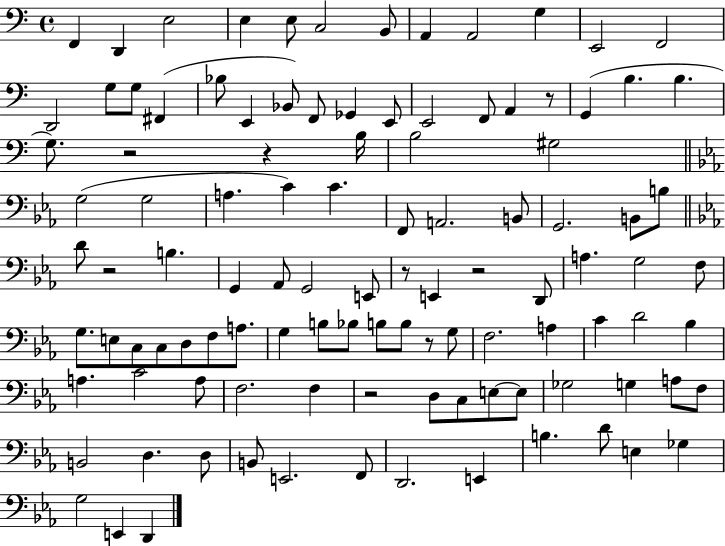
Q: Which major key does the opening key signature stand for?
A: C major